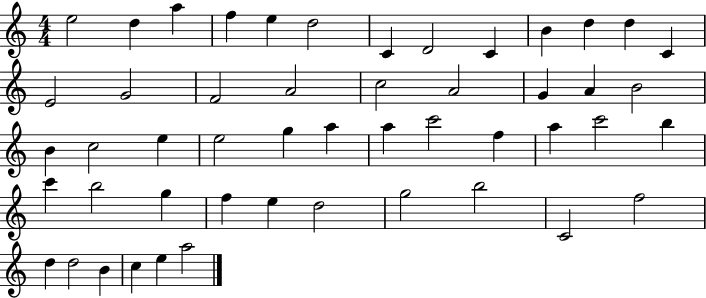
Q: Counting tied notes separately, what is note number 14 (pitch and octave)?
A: E4